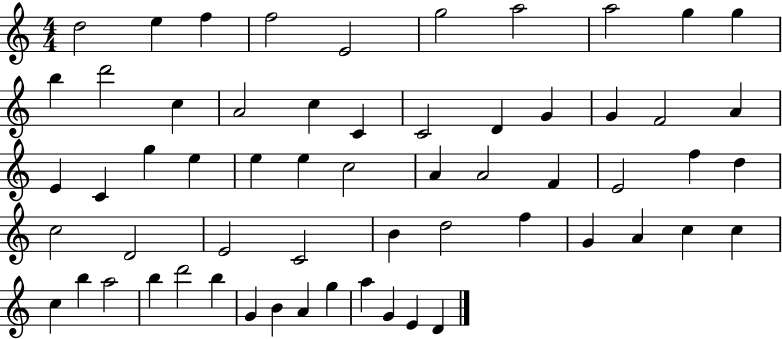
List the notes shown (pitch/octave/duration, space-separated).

D5/h E5/q F5/q F5/h E4/h G5/h A5/h A5/h G5/q G5/q B5/q D6/h C5/q A4/h C5/q C4/q C4/h D4/q G4/q G4/q F4/h A4/q E4/q C4/q G5/q E5/q E5/q E5/q C5/h A4/q A4/h F4/q E4/h F5/q D5/q C5/h D4/h E4/h C4/h B4/q D5/h F5/q G4/q A4/q C5/q C5/q C5/q B5/q A5/h B5/q D6/h B5/q G4/q B4/q A4/q G5/q A5/q G4/q E4/q D4/q